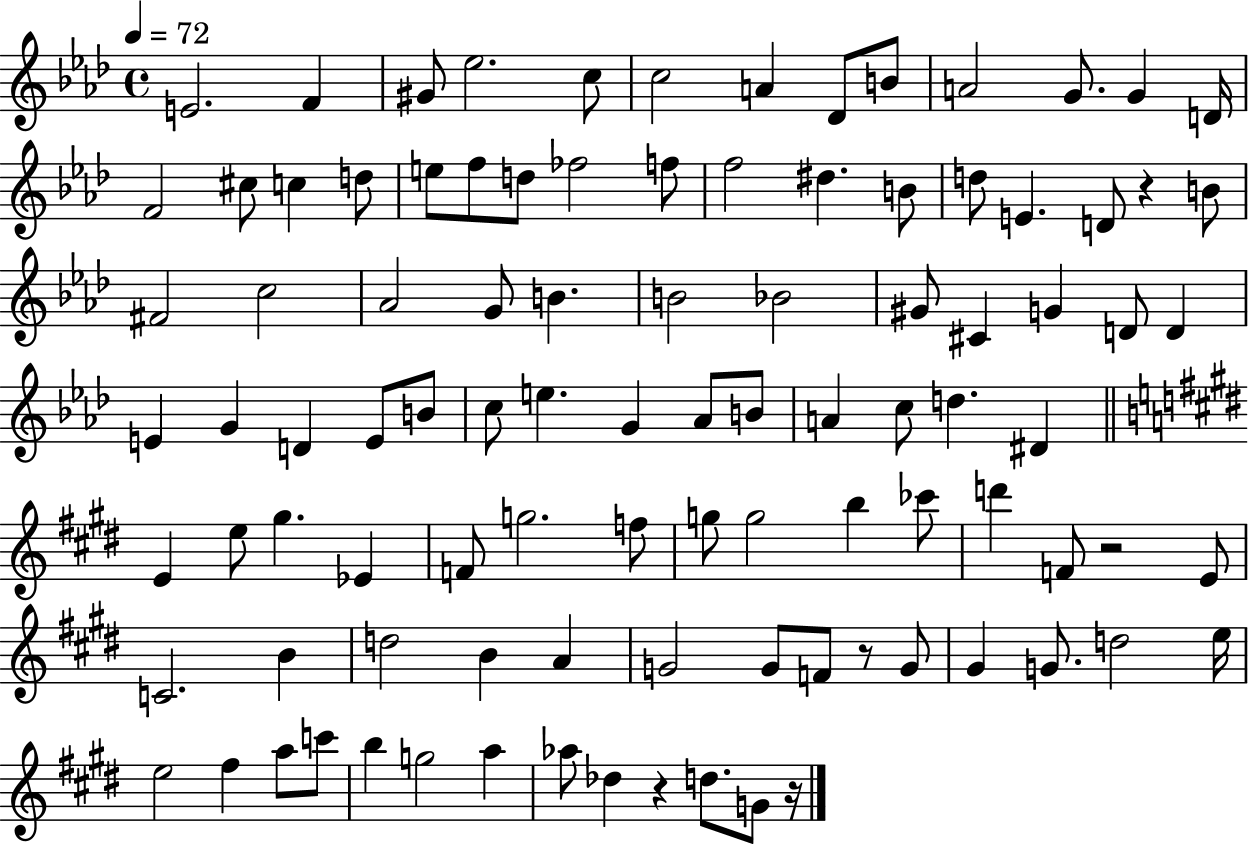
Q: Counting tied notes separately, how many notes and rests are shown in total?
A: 98